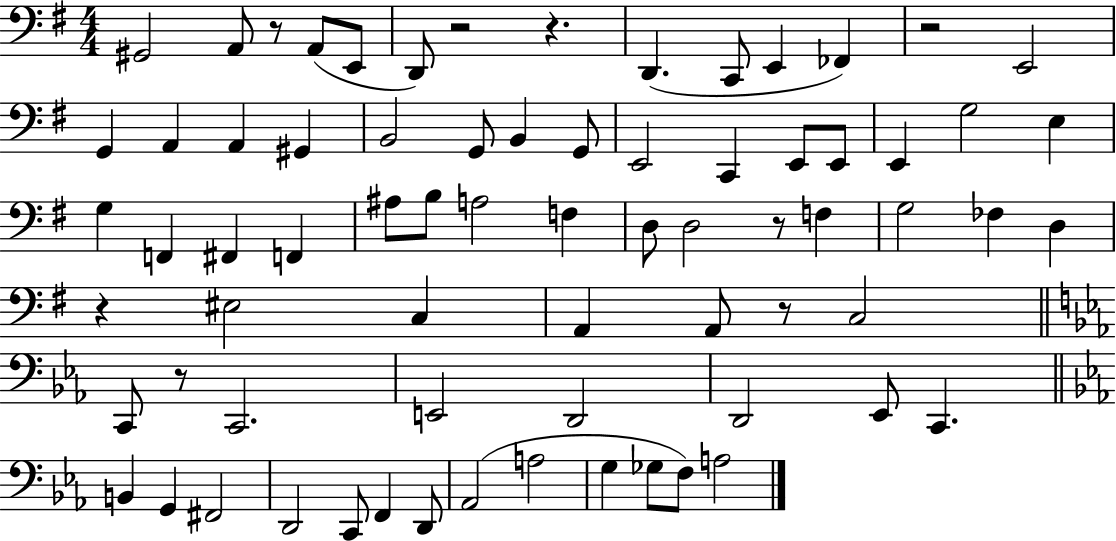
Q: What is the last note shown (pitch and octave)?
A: A3